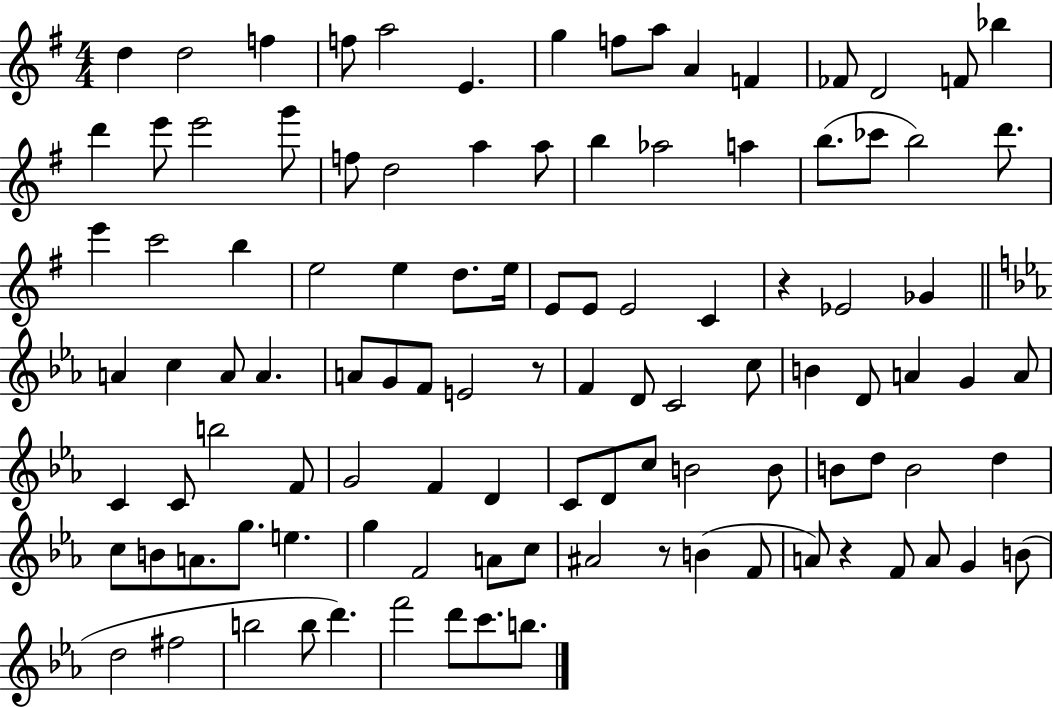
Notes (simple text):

D5/q D5/h F5/q F5/e A5/h E4/q. G5/q F5/e A5/e A4/q F4/q Fb4/e D4/h F4/e Bb5/q D6/q E6/e E6/h G6/e F5/e D5/h A5/q A5/e B5/q Ab5/h A5/q B5/e. Cb6/e B5/h D6/e. E6/q C6/h B5/q E5/h E5/q D5/e. E5/s E4/e E4/e E4/h C4/q R/q Eb4/h Gb4/q A4/q C5/q A4/e A4/q. A4/e G4/e F4/e E4/h R/e F4/q D4/e C4/h C5/e B4/q D4/e A4/q G4/q A4/e C4/q C4/e B5/h F4/e G4/h F4/q D4/q C4/e D4/e C5/e B4/h B4/e B4/e D5/e B4/h D5/q C5/e B4/e A4/e. G5/e. E5/q. G5/q F4/h A4/e C5/e A#4/h R/e B4/q F4/e A4/e R/q F4/e A4/e G4/q B4/e D5/h F#5/h B5/h B5/e D6/q. F6/h D6/e C6/e. B5/e.